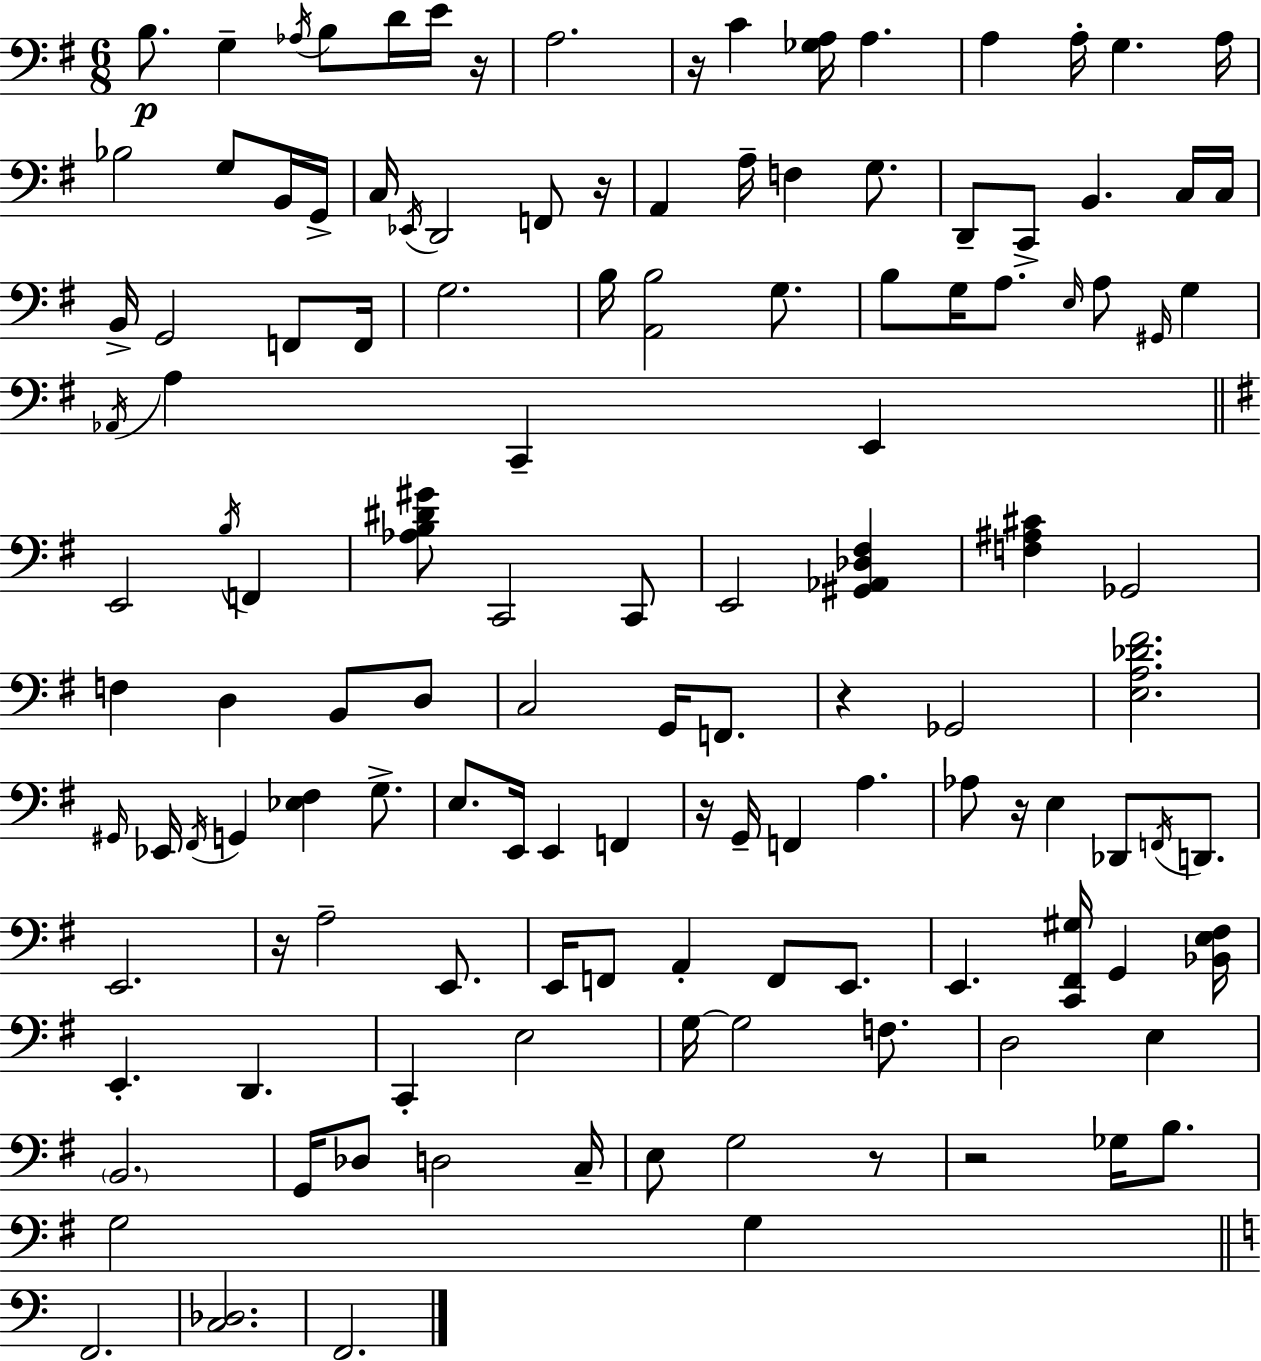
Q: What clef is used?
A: bass